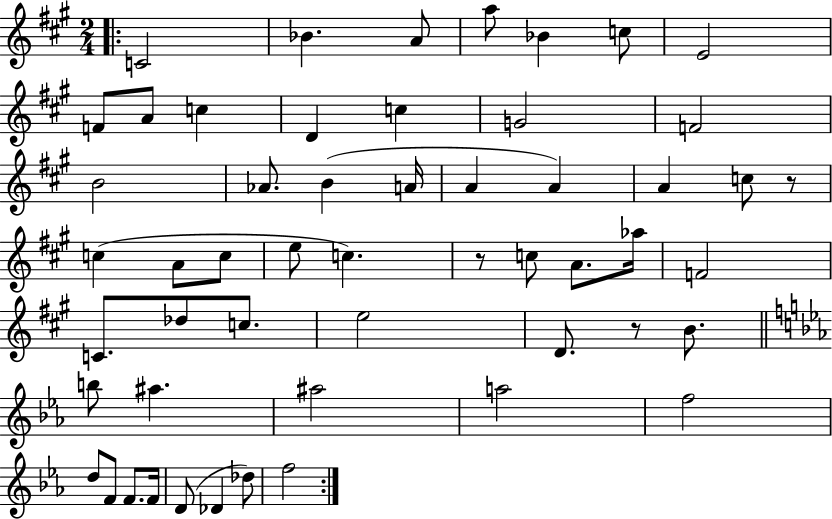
X:1
T:
M:2/4
L:1/8
K:A
|: =C4 | _B3 A | a _B2 =c | E4 |
=F A =c2 | D2 =c2 | =G4 | =F4 |
B4 | _A3/2 (B2 =A/2 | A2 A2) | A2 =c z |
(=c2 A =c | e =c3) | z =c A3/2 _a/2 | =F4 |
=C3/2 _d =c3/2 | e4 | D3/2 z B3/2 ||
K:Cm
=b ^a3 | ^a4 | =a4 | f4 |
d F F3/2 F/2 | (D _D2 _d) | f4 :|